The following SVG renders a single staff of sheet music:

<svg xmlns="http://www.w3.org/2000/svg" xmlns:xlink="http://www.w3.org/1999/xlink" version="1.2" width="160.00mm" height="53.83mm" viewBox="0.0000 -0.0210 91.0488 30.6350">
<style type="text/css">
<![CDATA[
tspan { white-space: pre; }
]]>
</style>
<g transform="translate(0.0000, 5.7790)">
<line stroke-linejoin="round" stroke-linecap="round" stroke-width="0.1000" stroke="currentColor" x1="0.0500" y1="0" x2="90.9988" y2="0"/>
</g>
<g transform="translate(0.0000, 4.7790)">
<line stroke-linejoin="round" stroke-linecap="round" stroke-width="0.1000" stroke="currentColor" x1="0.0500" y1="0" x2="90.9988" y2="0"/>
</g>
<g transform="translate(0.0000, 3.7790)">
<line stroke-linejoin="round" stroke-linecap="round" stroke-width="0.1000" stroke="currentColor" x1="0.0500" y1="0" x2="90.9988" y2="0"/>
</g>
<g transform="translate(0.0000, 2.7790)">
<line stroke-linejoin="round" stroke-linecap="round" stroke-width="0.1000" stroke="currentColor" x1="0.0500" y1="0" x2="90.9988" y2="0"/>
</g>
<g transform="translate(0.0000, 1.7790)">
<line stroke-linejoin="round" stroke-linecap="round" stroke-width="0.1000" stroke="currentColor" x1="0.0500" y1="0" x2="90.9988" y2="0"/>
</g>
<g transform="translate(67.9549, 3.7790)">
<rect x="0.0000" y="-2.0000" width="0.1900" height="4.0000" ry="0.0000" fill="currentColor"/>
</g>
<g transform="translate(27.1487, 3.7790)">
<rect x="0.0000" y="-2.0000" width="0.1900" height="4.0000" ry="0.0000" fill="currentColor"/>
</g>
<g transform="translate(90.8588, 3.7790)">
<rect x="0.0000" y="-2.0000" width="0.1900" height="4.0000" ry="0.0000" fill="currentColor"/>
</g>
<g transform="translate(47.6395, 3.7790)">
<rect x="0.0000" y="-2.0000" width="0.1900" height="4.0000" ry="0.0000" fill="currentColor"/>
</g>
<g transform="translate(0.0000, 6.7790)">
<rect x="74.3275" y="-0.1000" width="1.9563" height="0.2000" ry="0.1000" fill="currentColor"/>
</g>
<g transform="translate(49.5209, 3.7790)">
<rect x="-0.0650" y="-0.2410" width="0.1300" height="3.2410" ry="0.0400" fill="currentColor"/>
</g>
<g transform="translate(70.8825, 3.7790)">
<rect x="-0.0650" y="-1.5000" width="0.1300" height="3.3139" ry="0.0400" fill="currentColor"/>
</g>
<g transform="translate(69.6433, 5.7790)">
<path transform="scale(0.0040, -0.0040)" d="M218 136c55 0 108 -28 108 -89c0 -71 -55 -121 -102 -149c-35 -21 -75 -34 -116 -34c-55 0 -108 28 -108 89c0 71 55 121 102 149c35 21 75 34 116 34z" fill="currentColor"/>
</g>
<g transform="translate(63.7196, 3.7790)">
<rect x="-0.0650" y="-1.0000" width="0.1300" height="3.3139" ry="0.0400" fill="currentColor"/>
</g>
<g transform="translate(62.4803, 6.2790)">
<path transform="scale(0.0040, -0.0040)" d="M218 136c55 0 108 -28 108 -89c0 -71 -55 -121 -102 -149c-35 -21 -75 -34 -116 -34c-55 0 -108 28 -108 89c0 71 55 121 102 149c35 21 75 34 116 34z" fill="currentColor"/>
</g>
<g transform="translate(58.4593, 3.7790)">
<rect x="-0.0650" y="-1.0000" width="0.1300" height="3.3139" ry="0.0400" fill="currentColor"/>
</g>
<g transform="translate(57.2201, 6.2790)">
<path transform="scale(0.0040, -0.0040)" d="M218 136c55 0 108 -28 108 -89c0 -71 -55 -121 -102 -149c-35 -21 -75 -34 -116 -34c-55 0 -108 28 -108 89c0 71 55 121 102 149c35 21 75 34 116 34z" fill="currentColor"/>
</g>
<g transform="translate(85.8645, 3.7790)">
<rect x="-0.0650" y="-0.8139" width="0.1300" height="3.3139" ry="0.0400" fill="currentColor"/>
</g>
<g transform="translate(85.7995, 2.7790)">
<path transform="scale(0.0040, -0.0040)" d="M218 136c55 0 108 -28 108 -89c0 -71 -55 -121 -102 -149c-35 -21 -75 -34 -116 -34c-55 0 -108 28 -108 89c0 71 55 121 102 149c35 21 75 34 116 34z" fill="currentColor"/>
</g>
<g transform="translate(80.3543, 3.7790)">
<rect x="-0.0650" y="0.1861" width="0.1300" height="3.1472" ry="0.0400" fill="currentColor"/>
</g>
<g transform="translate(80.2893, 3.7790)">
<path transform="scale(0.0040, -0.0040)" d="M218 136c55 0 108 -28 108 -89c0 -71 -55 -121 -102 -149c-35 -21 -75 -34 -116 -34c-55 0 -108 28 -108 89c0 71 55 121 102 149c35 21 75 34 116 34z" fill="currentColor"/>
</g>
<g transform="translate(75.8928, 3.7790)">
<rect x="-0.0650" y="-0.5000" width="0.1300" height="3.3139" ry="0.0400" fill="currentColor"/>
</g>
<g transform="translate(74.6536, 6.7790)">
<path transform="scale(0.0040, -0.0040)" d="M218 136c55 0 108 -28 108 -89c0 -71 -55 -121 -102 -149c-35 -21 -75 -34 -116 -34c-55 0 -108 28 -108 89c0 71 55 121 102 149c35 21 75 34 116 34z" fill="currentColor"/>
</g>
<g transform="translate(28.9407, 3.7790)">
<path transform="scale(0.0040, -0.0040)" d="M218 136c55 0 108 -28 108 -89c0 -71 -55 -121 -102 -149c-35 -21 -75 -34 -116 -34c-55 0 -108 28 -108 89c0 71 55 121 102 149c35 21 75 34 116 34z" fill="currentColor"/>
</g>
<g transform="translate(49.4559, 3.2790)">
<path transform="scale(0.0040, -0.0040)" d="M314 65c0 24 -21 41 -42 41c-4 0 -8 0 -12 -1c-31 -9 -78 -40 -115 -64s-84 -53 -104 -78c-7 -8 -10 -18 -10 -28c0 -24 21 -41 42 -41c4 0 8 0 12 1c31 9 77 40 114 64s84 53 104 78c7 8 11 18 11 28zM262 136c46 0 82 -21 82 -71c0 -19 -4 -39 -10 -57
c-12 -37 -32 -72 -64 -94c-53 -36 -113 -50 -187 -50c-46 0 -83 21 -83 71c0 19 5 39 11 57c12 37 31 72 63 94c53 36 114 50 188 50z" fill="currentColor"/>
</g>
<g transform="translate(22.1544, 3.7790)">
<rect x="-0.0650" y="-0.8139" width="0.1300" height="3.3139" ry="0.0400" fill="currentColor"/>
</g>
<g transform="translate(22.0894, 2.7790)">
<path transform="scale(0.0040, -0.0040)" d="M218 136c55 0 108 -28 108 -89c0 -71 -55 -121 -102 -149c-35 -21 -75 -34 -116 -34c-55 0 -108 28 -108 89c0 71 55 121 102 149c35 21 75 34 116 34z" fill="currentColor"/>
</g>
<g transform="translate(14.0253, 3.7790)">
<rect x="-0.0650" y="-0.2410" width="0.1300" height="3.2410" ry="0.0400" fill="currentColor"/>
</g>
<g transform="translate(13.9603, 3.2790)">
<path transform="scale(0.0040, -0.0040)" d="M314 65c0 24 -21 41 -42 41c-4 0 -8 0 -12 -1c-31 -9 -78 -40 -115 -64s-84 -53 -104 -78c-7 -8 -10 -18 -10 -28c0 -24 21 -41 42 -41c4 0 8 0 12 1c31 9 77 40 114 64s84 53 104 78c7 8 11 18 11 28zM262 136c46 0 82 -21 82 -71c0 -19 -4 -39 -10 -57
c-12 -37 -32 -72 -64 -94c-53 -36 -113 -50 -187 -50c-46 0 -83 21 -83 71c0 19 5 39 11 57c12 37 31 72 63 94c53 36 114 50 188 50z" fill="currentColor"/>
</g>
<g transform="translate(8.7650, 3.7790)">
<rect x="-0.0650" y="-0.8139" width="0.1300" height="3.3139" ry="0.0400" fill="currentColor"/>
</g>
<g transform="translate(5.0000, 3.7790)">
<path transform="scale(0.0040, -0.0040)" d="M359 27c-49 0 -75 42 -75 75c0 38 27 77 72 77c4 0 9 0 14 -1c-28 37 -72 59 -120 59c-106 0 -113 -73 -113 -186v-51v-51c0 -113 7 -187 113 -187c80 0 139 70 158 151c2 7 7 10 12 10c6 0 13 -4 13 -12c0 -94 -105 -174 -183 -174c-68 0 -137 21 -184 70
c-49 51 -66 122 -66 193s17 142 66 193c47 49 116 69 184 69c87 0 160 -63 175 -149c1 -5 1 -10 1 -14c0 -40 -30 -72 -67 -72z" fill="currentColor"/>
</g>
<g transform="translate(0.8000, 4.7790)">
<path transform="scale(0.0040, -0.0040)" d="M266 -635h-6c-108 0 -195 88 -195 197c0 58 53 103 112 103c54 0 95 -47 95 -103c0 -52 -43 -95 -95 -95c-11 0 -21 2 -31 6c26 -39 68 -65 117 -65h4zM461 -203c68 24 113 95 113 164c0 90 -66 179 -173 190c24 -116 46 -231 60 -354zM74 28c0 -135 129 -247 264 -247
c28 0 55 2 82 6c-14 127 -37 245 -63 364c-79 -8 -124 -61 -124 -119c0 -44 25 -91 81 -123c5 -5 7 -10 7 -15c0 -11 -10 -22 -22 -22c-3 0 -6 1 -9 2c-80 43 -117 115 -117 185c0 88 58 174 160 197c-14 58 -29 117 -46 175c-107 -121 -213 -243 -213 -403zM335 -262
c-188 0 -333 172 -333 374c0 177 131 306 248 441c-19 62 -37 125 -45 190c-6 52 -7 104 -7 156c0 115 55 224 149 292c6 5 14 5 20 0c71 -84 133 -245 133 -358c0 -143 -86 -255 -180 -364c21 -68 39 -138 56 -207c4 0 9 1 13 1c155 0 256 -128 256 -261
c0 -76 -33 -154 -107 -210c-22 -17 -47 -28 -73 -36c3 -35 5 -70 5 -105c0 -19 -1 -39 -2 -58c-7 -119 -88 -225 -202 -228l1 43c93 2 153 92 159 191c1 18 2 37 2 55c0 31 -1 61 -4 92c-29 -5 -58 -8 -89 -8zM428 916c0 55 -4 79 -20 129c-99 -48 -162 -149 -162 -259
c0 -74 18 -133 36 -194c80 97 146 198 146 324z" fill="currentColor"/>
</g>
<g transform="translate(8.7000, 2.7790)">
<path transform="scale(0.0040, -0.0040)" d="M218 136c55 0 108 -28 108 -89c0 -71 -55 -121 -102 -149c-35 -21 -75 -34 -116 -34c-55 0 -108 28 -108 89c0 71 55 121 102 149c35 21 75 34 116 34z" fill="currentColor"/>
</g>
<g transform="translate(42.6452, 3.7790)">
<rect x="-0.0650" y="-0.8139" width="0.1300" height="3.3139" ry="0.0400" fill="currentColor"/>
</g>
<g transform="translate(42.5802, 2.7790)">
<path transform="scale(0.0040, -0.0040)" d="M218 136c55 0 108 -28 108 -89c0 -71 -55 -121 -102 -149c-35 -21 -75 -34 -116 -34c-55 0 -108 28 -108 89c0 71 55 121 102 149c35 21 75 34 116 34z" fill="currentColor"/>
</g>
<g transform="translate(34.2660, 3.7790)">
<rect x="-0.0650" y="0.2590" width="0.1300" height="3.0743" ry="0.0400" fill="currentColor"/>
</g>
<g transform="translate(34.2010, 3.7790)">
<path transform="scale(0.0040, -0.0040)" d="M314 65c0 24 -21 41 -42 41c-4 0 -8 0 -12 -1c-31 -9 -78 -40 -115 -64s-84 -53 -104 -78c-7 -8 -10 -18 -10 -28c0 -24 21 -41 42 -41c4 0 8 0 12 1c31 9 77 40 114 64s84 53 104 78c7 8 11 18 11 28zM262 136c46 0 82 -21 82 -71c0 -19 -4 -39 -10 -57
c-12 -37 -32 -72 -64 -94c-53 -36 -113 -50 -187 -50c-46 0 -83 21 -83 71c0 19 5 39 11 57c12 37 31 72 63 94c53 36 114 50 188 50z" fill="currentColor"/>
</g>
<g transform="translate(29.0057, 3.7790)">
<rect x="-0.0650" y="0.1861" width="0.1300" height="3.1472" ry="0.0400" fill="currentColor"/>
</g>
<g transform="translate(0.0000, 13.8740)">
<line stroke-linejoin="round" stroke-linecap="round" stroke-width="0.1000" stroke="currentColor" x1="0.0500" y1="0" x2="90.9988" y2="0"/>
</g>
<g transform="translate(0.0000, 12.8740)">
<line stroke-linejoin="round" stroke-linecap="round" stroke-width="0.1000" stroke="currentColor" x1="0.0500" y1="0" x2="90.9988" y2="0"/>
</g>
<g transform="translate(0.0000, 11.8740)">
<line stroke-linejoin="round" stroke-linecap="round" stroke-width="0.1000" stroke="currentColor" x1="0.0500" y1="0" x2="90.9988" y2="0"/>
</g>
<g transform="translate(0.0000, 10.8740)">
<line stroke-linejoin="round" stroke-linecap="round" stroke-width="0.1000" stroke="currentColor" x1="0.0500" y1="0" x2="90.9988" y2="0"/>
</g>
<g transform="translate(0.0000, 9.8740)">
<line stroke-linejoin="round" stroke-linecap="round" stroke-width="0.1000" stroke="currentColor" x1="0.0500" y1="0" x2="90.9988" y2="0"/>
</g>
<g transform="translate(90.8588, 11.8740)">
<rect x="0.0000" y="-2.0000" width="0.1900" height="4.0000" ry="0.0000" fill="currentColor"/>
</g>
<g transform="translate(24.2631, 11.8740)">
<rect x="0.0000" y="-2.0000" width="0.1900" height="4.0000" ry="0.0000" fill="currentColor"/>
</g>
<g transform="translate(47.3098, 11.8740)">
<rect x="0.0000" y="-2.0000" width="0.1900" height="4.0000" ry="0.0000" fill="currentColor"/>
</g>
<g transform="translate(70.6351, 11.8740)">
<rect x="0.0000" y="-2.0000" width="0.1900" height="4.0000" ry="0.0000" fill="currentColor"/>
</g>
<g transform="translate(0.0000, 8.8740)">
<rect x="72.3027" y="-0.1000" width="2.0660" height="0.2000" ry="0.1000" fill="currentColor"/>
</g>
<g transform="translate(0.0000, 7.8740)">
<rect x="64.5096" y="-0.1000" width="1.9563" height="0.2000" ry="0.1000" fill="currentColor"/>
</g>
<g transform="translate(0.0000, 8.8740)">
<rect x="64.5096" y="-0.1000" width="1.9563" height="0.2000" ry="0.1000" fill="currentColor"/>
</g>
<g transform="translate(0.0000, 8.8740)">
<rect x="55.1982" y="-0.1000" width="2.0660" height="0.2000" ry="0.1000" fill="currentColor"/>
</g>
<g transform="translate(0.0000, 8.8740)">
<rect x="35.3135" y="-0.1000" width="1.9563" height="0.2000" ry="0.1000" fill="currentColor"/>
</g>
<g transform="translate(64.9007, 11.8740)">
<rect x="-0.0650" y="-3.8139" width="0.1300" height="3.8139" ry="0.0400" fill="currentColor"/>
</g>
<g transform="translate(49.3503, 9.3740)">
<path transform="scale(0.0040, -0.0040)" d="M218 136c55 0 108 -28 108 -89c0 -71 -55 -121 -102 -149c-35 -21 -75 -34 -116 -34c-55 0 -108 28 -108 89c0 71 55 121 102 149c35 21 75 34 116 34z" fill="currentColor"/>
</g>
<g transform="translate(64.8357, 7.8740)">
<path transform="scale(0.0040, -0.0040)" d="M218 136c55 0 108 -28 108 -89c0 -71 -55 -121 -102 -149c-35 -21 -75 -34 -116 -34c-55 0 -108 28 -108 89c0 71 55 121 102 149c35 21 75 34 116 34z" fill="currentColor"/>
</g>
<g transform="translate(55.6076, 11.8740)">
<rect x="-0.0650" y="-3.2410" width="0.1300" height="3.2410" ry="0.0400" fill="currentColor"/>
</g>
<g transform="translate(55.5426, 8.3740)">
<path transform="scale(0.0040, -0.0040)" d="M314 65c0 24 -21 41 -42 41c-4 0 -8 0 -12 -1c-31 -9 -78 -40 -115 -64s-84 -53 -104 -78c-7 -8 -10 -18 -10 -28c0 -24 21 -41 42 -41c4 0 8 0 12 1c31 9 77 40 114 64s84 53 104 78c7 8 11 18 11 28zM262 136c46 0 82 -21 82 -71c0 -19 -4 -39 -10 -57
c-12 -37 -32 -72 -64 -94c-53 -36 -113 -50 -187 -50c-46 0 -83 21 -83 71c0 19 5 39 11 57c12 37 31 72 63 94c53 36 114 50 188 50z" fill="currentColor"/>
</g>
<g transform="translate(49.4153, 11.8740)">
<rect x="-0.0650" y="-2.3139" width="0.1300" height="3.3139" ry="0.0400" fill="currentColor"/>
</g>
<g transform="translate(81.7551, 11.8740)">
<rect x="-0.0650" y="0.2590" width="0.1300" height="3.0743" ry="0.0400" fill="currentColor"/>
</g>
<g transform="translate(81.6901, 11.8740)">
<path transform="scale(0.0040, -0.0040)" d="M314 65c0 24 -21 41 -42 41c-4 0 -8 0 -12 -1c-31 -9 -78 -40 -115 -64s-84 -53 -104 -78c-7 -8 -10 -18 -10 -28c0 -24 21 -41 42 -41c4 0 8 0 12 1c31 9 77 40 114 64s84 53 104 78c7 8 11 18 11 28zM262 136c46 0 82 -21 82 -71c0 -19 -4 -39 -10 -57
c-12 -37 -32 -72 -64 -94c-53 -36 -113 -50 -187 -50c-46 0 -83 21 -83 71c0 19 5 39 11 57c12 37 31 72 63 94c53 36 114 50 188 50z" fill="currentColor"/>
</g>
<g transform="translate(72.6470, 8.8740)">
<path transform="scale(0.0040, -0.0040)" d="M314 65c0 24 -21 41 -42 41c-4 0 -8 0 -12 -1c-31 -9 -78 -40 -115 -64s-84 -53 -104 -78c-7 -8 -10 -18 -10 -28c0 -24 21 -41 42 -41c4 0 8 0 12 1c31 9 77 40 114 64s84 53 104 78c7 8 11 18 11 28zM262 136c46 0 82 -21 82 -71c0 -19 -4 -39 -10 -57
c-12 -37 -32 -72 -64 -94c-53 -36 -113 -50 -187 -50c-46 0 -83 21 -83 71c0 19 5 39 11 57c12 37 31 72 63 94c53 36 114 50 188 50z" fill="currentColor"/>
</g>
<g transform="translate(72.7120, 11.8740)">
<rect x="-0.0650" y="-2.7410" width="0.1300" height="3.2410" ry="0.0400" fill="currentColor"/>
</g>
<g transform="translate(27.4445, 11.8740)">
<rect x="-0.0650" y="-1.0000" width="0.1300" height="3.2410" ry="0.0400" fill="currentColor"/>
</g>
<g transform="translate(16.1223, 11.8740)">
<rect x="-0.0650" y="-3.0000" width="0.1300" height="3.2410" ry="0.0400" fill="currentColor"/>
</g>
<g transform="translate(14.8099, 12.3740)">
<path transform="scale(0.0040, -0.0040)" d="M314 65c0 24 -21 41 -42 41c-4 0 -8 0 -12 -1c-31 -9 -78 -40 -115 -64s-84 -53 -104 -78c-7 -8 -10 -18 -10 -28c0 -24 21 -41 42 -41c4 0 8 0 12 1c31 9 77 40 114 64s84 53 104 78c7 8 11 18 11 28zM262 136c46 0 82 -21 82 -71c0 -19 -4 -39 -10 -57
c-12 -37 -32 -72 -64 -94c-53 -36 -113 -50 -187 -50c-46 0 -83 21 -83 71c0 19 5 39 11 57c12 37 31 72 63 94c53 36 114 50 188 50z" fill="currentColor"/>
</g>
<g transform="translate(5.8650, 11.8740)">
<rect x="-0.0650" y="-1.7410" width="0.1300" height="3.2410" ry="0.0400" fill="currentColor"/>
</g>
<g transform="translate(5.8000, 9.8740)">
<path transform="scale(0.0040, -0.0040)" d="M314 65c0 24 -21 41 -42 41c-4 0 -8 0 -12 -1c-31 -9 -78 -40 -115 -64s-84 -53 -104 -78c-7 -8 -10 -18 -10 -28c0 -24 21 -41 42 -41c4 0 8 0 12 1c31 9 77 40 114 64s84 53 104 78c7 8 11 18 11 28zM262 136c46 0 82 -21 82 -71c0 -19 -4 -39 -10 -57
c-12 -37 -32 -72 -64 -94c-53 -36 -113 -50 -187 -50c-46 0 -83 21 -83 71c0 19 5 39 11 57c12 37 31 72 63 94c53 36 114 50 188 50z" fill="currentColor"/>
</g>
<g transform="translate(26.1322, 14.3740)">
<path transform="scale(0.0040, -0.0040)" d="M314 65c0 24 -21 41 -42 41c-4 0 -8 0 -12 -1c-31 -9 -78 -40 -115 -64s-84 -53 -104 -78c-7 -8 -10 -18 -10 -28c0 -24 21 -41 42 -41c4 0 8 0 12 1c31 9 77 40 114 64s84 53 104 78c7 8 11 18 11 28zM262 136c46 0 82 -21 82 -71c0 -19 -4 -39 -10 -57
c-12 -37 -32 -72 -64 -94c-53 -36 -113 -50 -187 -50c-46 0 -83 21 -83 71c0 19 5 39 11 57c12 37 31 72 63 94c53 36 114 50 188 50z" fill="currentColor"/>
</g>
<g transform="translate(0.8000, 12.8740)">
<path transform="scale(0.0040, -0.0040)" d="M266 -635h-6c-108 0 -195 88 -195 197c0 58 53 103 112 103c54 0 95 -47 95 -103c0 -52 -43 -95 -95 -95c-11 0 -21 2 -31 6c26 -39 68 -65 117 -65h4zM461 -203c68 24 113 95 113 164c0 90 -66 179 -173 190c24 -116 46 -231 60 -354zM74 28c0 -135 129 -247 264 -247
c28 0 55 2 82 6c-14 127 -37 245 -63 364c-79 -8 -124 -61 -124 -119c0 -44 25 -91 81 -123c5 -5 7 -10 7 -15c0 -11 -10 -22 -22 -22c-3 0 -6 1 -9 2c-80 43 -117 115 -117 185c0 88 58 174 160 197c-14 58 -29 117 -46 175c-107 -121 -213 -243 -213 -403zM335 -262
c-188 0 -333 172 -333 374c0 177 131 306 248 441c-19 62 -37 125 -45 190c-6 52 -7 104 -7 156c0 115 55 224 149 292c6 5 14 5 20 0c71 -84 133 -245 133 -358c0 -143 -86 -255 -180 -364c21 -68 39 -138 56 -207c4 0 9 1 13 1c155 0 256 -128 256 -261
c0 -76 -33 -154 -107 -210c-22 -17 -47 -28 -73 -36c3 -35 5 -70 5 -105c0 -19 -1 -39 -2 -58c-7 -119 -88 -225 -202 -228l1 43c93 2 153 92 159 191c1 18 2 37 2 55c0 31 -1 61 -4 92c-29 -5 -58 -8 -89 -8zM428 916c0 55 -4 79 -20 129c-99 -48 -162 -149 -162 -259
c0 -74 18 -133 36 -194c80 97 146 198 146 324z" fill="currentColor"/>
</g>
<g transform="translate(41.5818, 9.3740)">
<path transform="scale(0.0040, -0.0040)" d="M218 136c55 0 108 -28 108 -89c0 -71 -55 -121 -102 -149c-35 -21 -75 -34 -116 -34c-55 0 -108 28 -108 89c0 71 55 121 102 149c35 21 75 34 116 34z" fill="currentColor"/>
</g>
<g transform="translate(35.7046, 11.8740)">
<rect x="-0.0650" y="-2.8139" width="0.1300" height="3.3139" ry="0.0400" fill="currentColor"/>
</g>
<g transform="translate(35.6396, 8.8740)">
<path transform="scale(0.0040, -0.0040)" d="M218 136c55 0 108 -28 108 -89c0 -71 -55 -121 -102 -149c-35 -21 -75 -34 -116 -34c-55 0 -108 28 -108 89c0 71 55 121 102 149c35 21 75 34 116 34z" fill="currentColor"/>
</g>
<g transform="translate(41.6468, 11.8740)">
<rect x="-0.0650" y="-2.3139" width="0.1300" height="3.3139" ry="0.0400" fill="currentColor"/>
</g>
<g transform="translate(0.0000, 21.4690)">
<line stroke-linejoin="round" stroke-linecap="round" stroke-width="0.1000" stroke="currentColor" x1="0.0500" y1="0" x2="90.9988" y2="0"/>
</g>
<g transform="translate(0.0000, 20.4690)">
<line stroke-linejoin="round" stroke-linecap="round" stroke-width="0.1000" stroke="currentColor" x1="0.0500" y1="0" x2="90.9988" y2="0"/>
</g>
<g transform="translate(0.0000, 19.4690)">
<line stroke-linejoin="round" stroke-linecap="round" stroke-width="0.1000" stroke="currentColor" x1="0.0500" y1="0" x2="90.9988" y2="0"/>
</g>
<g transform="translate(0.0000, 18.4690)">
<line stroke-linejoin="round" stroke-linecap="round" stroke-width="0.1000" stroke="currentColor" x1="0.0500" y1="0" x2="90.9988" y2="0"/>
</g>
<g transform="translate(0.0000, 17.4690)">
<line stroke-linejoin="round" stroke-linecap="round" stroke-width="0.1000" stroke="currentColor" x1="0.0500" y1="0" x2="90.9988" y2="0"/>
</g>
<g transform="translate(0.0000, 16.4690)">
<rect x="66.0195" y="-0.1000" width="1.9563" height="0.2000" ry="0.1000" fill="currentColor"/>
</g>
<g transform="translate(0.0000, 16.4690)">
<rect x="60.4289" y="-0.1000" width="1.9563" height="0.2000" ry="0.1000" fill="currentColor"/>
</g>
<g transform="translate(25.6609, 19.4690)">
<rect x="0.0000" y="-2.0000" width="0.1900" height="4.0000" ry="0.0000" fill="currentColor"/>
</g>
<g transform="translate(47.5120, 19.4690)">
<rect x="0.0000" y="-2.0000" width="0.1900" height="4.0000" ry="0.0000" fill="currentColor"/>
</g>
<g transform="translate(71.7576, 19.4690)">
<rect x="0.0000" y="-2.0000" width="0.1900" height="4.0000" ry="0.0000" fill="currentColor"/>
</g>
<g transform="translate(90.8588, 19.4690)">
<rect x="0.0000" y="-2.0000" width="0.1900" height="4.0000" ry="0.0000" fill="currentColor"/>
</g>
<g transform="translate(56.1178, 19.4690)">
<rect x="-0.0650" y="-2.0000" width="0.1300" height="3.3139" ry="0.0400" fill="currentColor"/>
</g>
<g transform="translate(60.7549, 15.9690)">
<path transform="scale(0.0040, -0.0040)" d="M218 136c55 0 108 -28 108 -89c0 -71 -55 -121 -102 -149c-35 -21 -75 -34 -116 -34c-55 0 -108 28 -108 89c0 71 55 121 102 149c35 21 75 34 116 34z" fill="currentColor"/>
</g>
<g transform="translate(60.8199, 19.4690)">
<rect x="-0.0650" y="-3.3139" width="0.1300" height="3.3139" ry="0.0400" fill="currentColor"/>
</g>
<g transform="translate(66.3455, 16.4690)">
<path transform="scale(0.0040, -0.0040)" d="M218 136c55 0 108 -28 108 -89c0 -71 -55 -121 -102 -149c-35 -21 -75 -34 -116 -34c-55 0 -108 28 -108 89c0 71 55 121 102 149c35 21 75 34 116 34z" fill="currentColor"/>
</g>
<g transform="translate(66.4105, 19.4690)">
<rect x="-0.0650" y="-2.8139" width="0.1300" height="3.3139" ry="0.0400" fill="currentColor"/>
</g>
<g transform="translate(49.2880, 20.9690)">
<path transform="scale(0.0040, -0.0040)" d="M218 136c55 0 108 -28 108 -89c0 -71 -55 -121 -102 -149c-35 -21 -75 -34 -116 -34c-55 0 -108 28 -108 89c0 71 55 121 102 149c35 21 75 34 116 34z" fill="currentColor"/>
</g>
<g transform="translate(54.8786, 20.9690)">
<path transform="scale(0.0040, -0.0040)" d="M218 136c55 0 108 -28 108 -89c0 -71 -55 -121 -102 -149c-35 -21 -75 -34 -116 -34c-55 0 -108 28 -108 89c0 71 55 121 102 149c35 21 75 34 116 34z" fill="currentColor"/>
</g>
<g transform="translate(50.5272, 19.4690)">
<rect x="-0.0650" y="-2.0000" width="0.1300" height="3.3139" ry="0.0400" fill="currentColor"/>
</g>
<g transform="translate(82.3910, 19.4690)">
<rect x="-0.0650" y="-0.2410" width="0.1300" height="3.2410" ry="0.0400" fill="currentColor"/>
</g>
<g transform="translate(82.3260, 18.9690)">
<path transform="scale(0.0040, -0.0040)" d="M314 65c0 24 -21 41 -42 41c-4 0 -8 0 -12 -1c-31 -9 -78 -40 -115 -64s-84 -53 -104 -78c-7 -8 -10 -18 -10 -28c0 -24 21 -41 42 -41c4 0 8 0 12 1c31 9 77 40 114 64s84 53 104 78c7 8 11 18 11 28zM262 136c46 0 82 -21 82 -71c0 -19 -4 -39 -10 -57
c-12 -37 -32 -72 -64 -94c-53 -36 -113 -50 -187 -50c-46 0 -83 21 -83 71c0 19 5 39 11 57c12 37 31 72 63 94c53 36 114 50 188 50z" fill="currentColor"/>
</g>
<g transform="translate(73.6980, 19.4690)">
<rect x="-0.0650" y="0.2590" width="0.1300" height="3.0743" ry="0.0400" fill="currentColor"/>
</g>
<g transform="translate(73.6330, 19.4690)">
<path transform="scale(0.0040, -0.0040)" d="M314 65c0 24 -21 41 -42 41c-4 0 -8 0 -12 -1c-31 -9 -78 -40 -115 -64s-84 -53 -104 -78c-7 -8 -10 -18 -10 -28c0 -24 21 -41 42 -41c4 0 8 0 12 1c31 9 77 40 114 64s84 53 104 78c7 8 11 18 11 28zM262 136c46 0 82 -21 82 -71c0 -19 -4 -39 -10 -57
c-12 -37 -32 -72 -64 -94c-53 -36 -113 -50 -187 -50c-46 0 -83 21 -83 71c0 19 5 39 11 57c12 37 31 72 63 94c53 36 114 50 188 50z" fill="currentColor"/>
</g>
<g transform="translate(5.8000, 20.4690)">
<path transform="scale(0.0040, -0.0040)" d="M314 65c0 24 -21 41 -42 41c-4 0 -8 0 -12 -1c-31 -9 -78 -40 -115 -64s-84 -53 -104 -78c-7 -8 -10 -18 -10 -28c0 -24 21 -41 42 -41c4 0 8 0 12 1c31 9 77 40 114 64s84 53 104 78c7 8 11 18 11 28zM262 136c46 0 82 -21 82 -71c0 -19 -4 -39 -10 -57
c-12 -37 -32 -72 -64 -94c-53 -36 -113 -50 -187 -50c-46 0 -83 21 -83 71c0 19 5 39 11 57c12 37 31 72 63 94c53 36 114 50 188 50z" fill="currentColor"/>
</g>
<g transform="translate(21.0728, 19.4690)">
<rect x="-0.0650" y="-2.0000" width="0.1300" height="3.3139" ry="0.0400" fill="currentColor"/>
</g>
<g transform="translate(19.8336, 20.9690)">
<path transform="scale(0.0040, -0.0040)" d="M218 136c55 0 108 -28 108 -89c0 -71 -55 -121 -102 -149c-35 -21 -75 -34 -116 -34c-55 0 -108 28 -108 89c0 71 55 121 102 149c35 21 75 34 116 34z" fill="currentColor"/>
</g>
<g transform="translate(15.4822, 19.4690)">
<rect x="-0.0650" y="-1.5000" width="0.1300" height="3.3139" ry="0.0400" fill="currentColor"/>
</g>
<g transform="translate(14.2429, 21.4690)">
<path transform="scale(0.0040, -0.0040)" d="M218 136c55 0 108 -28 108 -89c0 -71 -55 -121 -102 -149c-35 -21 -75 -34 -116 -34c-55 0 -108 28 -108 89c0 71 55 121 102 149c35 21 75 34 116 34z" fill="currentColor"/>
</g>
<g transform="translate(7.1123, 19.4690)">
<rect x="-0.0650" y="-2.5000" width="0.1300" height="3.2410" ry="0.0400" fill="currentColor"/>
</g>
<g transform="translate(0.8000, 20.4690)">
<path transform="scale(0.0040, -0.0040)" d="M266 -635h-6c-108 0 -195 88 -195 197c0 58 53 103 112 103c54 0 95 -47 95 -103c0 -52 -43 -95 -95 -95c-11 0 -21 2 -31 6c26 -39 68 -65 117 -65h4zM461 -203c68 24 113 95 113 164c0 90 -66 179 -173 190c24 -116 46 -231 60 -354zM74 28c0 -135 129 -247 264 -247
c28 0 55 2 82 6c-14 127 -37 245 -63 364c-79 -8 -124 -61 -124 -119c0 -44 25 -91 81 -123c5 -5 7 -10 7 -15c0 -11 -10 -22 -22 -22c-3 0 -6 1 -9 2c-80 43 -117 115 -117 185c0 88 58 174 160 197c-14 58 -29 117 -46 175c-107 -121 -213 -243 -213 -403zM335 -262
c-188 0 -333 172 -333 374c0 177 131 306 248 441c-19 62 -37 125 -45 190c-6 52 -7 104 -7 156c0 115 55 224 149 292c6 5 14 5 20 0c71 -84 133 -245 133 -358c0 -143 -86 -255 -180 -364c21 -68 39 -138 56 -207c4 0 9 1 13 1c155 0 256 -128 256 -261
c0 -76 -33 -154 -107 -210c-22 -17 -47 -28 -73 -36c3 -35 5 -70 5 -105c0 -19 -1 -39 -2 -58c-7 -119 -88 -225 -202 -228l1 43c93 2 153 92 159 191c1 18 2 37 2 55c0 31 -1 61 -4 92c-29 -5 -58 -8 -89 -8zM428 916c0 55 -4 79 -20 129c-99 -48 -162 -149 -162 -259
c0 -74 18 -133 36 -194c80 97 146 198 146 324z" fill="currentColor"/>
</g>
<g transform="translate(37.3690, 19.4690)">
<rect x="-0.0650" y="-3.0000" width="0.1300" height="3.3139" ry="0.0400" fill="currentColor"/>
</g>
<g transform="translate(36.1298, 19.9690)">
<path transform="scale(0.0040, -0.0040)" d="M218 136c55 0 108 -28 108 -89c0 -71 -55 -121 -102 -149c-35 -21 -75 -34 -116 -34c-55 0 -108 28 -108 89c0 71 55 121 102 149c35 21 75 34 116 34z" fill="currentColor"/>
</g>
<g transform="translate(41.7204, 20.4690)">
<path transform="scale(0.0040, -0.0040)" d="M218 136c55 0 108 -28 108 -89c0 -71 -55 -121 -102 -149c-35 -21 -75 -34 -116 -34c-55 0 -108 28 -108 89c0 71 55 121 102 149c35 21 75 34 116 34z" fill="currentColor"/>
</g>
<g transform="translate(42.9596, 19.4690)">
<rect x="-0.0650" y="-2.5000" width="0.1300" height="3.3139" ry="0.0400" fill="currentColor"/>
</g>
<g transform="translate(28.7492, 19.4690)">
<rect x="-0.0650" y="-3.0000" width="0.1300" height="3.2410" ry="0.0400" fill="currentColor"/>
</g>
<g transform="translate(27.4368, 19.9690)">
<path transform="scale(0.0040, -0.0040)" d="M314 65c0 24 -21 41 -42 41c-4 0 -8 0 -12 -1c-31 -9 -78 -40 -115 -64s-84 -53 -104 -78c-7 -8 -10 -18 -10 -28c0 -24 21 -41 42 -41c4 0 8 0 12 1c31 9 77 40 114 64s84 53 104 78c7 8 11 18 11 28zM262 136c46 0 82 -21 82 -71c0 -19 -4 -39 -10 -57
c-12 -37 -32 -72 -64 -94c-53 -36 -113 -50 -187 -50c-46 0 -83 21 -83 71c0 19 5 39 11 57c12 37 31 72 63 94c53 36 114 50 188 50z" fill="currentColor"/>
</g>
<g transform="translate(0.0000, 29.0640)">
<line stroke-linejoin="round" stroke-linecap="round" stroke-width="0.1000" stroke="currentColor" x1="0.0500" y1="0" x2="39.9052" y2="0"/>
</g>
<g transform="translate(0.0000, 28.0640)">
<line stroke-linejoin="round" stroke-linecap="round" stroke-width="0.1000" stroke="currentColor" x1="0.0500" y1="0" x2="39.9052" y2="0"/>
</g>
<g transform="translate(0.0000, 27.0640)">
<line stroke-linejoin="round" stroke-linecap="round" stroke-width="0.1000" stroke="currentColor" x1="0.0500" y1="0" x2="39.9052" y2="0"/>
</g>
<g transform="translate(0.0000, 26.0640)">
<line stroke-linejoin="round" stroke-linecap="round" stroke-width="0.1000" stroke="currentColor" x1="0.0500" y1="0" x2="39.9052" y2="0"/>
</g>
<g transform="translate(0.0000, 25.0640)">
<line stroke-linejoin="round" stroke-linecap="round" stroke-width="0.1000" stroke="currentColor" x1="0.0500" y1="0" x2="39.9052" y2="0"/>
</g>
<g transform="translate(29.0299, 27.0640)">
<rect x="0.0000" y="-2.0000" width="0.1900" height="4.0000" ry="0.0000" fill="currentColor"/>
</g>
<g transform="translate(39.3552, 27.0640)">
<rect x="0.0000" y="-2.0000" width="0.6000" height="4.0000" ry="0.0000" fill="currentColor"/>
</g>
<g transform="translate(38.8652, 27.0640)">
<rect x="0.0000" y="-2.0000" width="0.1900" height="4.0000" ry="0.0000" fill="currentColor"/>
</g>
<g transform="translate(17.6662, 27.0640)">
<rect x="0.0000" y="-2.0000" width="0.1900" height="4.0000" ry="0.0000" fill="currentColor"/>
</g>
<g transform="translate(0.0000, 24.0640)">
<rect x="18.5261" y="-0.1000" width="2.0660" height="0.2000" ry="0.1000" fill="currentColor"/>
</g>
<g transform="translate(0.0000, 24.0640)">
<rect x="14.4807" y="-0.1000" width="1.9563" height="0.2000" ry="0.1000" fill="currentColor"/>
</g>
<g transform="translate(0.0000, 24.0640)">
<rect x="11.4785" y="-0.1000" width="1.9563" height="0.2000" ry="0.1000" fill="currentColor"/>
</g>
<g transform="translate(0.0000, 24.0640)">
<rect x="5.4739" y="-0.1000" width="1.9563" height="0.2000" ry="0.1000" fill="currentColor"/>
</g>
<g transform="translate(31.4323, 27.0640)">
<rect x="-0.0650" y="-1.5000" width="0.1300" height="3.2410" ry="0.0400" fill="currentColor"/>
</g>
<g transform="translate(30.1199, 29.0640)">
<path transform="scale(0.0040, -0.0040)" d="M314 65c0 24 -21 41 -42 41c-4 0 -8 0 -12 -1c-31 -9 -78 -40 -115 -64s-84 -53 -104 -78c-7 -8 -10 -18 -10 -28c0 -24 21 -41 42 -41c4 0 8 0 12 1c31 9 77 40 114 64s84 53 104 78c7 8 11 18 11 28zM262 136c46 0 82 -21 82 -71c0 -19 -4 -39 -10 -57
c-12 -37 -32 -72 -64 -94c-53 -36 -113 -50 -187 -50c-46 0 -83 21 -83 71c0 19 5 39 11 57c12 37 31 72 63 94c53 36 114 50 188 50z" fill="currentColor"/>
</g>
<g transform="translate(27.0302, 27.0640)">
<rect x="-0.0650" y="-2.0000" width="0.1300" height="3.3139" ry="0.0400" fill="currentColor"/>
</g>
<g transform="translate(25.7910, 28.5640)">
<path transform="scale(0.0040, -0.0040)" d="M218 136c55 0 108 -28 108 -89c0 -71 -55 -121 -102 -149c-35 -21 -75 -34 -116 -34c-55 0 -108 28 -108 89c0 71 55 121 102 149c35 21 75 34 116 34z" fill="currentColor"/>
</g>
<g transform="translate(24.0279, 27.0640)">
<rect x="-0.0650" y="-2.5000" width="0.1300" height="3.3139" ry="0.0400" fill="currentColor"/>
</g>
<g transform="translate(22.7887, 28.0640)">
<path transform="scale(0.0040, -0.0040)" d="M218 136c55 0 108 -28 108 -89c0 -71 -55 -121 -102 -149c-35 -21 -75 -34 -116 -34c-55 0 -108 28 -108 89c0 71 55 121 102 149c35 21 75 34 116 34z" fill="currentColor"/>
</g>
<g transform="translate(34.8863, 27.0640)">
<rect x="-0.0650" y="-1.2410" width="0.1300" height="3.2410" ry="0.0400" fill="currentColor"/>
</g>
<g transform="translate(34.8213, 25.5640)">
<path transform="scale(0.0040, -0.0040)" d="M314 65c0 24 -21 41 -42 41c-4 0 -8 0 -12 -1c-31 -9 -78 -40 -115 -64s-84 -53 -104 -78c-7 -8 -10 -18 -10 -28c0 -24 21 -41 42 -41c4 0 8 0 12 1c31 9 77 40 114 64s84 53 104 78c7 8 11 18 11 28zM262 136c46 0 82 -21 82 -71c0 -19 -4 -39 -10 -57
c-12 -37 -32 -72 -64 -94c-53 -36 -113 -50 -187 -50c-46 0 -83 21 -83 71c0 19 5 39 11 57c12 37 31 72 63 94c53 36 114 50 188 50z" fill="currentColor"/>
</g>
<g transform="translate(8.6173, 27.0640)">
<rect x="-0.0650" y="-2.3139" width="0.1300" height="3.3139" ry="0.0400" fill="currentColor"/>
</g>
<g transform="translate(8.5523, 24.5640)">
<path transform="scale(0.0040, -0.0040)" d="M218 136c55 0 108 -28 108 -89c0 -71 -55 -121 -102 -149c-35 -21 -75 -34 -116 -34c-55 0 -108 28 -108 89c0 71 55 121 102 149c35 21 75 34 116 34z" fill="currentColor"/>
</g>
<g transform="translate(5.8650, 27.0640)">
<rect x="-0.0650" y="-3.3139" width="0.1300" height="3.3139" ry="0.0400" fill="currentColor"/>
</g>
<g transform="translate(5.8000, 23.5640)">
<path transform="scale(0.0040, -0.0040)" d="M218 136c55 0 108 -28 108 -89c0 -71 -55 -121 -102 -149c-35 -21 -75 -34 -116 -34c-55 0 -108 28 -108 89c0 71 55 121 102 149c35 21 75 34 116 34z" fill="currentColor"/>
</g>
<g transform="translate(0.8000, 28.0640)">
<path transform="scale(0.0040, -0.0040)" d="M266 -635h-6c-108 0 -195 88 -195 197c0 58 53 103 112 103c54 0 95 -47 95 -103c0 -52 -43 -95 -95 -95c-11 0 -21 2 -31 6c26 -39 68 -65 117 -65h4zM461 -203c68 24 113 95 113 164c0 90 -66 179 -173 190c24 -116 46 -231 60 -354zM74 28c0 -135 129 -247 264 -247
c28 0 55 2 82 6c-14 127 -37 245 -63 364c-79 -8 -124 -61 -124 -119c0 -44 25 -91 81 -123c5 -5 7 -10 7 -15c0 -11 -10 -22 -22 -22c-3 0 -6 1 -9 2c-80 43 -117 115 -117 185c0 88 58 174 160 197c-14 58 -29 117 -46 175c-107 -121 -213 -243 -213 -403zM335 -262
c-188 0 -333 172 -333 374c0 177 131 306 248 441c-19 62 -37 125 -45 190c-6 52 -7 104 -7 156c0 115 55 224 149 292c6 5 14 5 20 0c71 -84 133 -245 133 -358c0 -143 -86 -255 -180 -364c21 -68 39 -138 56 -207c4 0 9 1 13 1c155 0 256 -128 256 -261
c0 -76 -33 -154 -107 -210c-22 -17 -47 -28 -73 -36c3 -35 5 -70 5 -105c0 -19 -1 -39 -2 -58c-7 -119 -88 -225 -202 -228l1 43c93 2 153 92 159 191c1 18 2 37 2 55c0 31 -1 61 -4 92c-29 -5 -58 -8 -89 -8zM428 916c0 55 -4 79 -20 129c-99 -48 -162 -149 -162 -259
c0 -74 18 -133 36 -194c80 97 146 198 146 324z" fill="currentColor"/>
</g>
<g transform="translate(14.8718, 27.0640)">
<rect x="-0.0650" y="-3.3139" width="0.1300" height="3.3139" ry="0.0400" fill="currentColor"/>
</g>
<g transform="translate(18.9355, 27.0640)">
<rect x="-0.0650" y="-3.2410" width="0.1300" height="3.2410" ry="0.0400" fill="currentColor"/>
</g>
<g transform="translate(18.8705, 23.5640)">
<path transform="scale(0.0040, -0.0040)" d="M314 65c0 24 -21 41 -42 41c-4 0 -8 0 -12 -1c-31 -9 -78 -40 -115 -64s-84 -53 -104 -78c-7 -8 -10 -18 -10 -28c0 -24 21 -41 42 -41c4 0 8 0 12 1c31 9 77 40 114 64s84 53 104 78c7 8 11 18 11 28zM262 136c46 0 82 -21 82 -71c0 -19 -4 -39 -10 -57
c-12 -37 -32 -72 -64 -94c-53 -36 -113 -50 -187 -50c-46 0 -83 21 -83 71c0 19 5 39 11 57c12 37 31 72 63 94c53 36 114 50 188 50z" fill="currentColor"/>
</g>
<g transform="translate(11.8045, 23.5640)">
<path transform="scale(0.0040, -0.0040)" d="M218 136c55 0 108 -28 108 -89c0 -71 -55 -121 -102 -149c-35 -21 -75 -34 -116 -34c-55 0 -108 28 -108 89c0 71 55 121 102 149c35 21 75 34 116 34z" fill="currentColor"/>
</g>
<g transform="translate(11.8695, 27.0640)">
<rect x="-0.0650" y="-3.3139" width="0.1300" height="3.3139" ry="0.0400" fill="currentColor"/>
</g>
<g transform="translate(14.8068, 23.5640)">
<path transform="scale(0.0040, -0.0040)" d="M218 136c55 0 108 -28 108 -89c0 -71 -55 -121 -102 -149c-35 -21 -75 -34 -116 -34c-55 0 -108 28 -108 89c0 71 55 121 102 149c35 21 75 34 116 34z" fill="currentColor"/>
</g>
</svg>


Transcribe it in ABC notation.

X:1
T:
M:C
L:1/8
K:C
d2 c4 d2 | B2 B4 d2 | c4 D2 D2 | E2 C2 B2 d2 |
f4 A4 | D4 a2 g2 | g2 b4 c'2 | a4 B4 |
G4 E2 F2 | A4 A2 G2 | F2 F2 b2 a2 | B4 c4 |
b2 g2 b2 b2 | b4 G2 F2 | E4 e4 |]